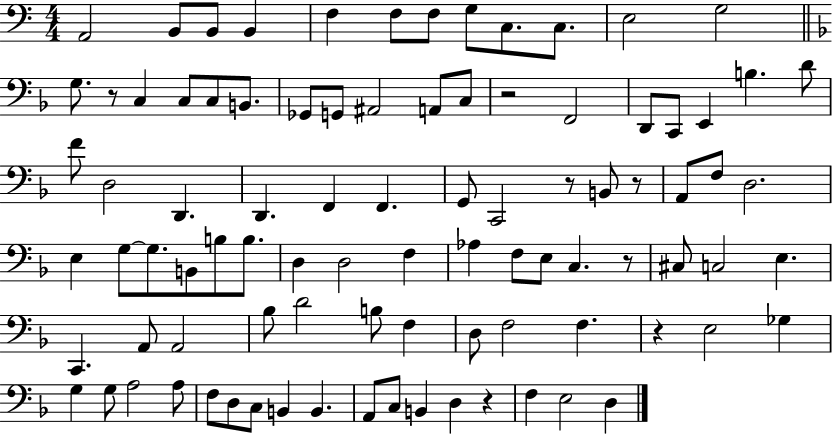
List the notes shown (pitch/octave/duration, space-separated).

A2/h B2/e B2/e B2/q F3/q F3/e F3/e G3/e C3/e. C3/e. E3/h G3/h G3/e. R/e C3/q C3/e C3/e B2/e. Gb2/e G2/e A#2/h A2/e C3/e R/h F2/h D2/e C2/e E2/q B3/q. D4/e F4/e D3/h D2/q. D2/q. F2/q F2/q. G2/e C2/h R/e B2/e R/e A2/e F3/e D3/h. E3/q G3/e G3/e. B2/e B3/e B3/e. D3/q D3/h F3/q Ab3/q F3/e E3/e C3/q. R/e C#3/e C3/h E3/q. C2/q. A2/e A2/h Bb3/e D4/h B3/e F3/q D3/e F3/h F3/q. R/q E3/h Gb3/q G3/q G3/e A3/h A3/e F3/e D3/e C3/e B2/q B2/q. A2/e C3/e B2/q D3/q R/q F3/q E3/h D3/q